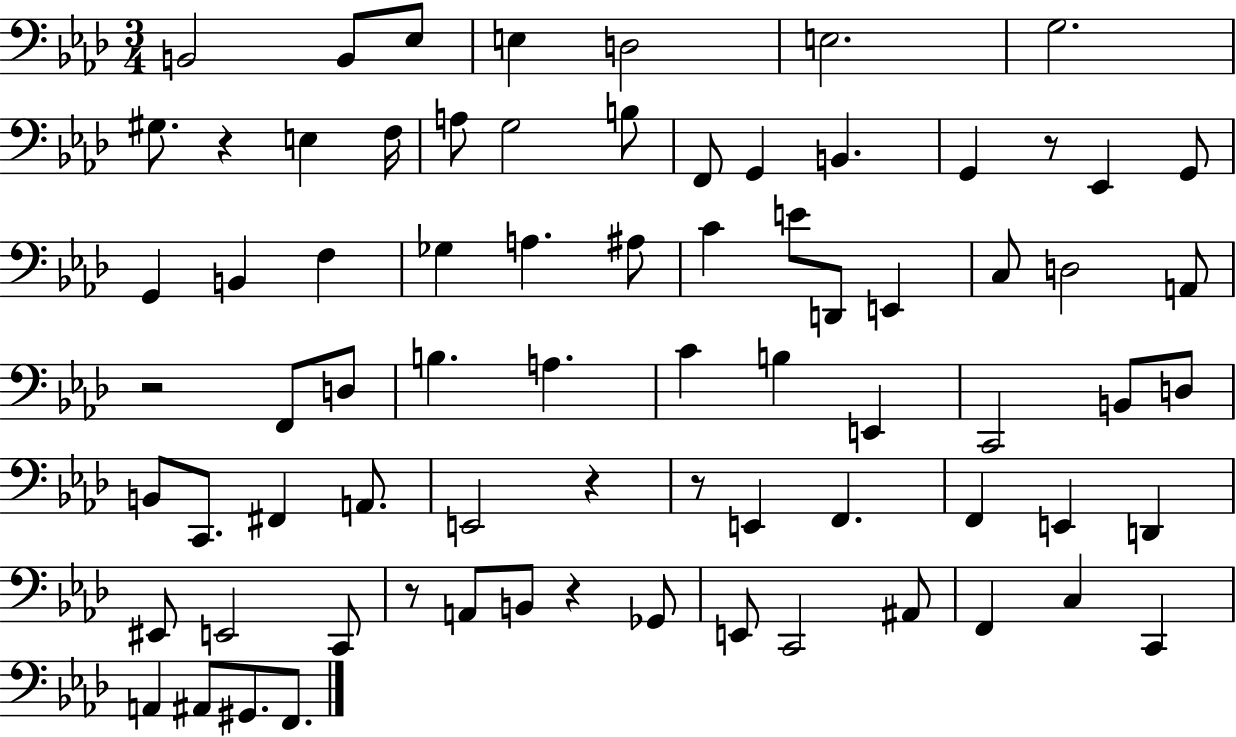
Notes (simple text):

B2/h B2/e Eb3/e E3/q D3/h E3/h. G3/h. G#3/e. R/q E3/q F3/s A3/e G3/h B3/e F2/e G2/q B2/q. G2/q R/e Eb2/q G2/e G2/q B2/q F3/q Gb3/q A3/q. A#3/e C4/q E4/e D2/e E2/q C3/e D3/h A2/e R/h F2/e D3/e B3/q. A3/q. C4/q B3/q E2/q C2/h B2/e D3/e B2/e C2/e. F#2/q A2/e. E2/h R/q R/e E2/q F2/q. F2/q E2/q D2/q E#2/e E2/h C2/e R/e A2/e B2/e R/q Gb2/e E2/e C2/h A#2/e F2/q C3/q C2/q A2/q A#2/e G#2/e. F2/e.